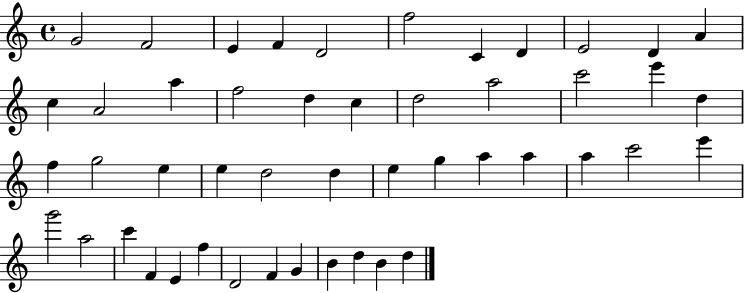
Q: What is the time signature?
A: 4/4